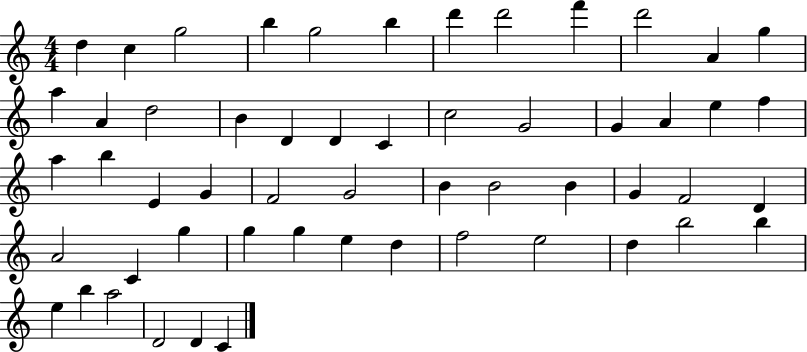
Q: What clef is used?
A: treble